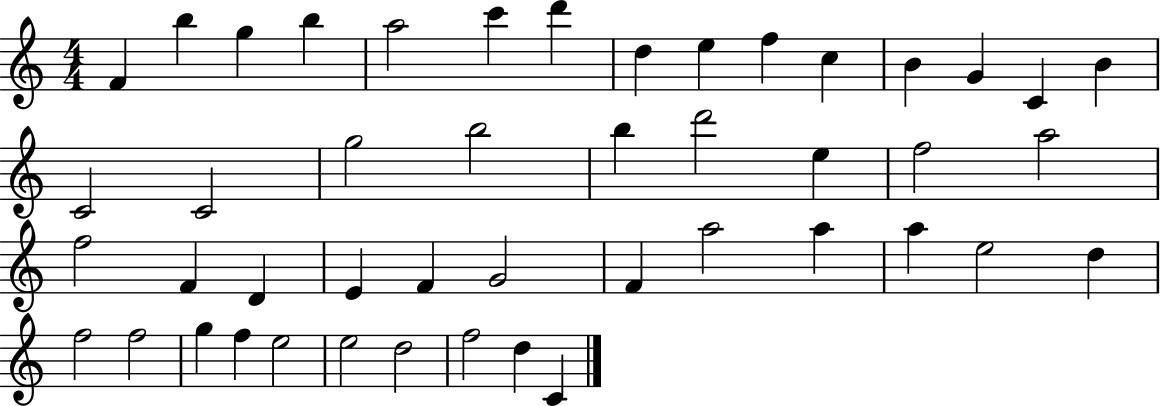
X:1
T:
M:4/4
L:1/8
K:C
F2 b2 g2 b2 | a4 c'2 d'2 | d2 e2 f2 c2 | B2 G2 C2 B2 |
C4 C4 | g4 b4 | b2 d'4 e2 | f4 a4 |
f4 F2 D2 | E2 F2 G4 | F2 a4 a2 | a2 e4 d2 |
f4 f4 | g2 f2 e4 | e4 d4 | f4 d2 C2 |]